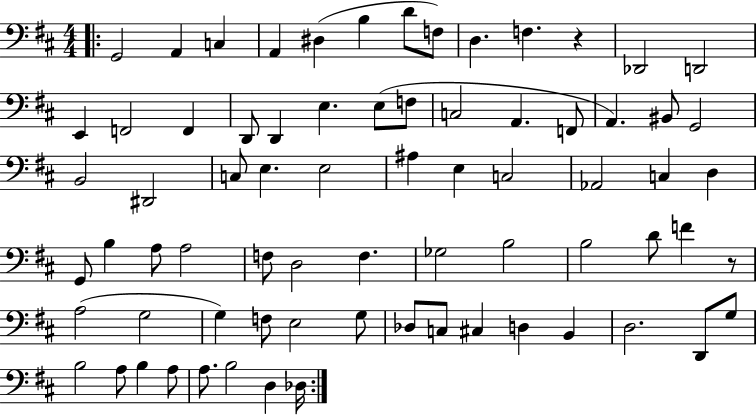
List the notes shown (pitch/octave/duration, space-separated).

G2/h A2/q C3/q A2/q D#3/q B3/q D4/e F3/e D3/q. F3/q. R/q Db2/h D2/h E2/q F2/h F2/q D2/e D2/q E3/q. E3/e F3/e C3/h A2/q. F2/e A2/q. B#2/e G2/h B2/h D#2/h C3/e E3/q. E3/h A#3/q E3/q C3/h Ab2/h C3/q D3/q G2/e B3/q A3/e A3/h F3/e D3/h F3/q. Gb3/h B3/h B3/h D4/e F4/q R/e A3/h G3/h G3/q F3/e E3/h G3/e Db3/e C3/e C#3/q D3/q B2/q D3/h. D2/e G3/e B3/h A3/e B3/q A3/e A3/e. B3/h D3/q Db3/s